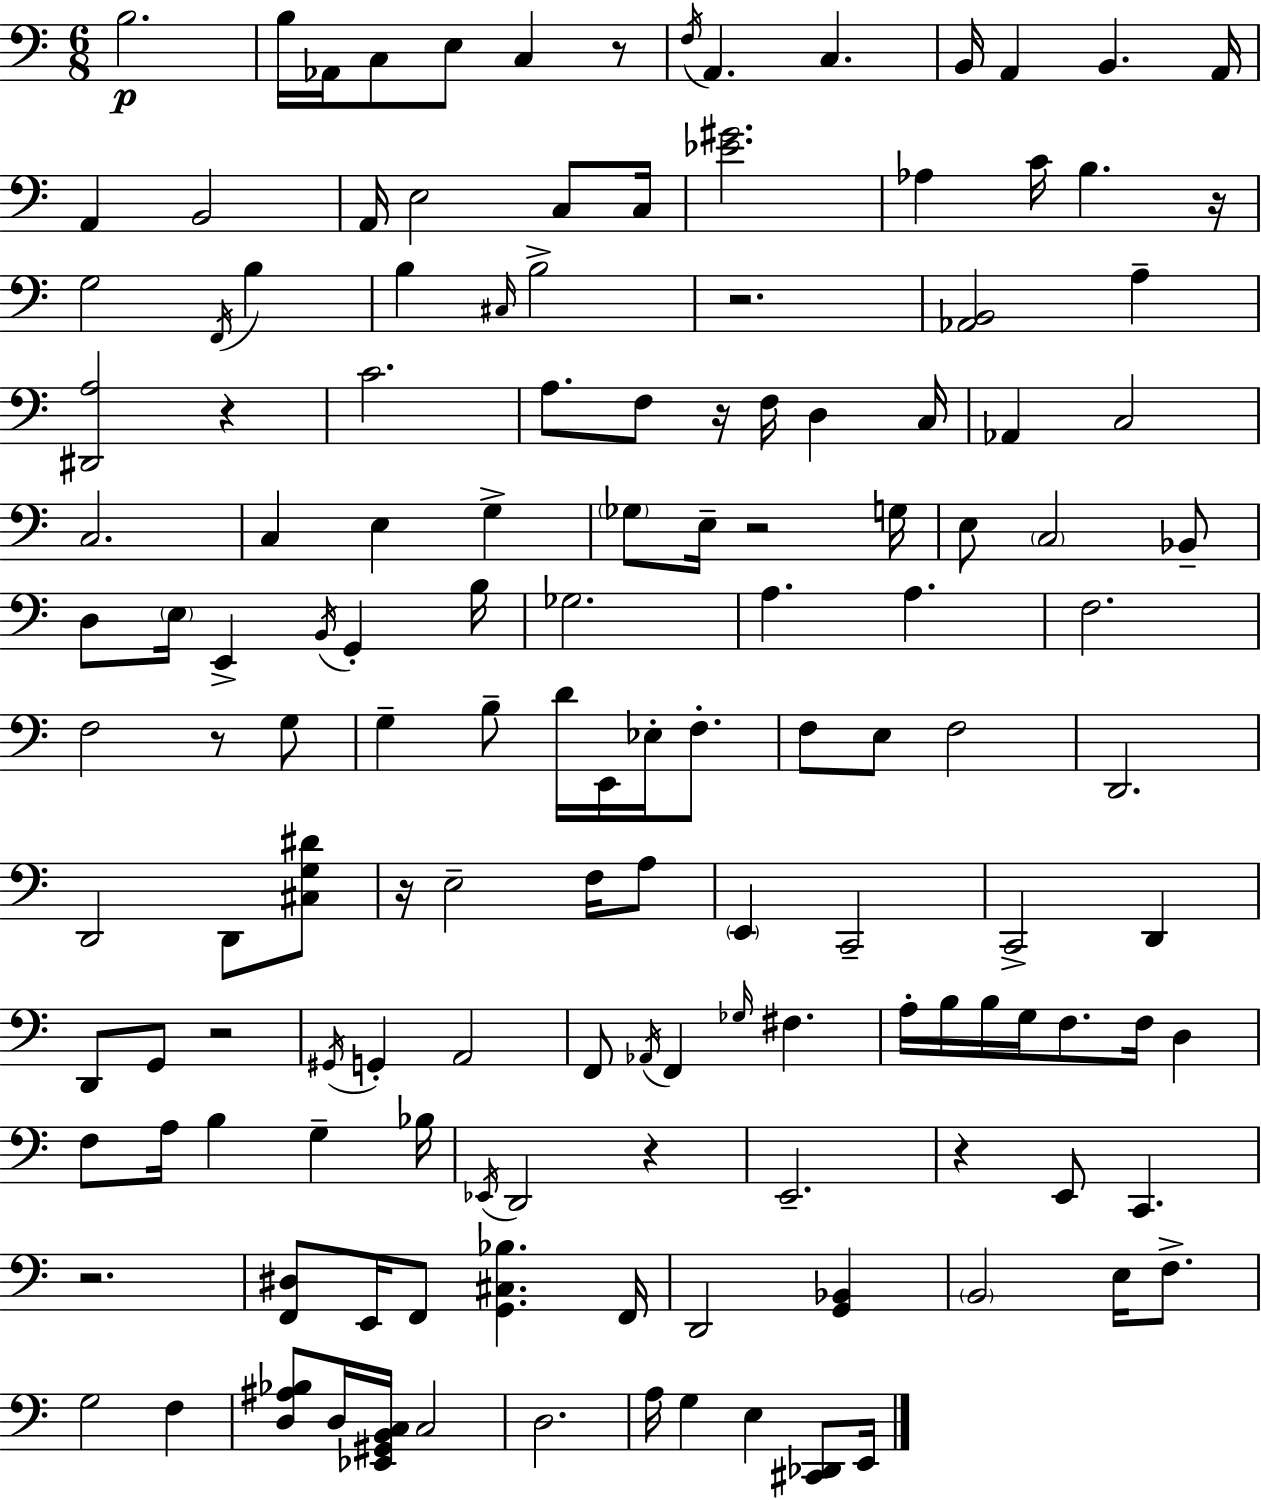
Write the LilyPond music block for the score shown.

{
  \clef bass
  \numericTimeSignature
  \time 6/8
  \key c \major
  b2.\p | b16 aes,16 c8 e8 c4 r8 | \acciaccatura { f16 } a,4. c4. | b,16 a,4 b,4. a,16 | \break a,4 b,2 | a,16 e2 c8 c16 | <ees' gis'>2. | aes4 c'16 b4. r16 | \break g2 \acciaccatura { f,16 } b4 | b4 \grace { cis16 } b2-> | r2. | <aes, b,>2 a4-- | \break <dis, a>2 r4 | c'2. | a8. f8 r16 f16 d4 c16 | aes,4 c2 | \break c2. | c4 e4 g4-> | \parenthesize ges8 e16-- r2 g16 | e8 \parenthesize c2 bes,8-- | \break d8 \parenthesize e16 e,4-> \acciaccatura { b,16 } g,4-. b16 | ges2. | a4. a4. | f2. | \break f2 r8 g8 | g4-- b8-- d'16 e,16 ees16-. f8.-. | f8 e8 f2 | d,2. | \break d,2 d,8 <cis g dis'>8 | r16 e2-- f16 a8 | \parenthesize e,4 c,2-- | c,2-> d,4 | \break d,8 g,8 r2 | \acciaccatura { gis,16 } g,4-. a,2 | f,8 \acciaccatura { aes,16 } f,4 \grace { ges16 } fis4. | a16-. b16 b16 g16 f8. f16 d4 | \break f8 a16 b4 g4-- bes16 | \acciaccatura { ees,16 } d,2 r4 | e,2.-- | r4 e,8 c,4. | \break r2. | <f, dis>8 e,16 f,8 <g, cis bes>4. f,16 | d,2 <g, bes,>4 | \parenthesize b,2 e16 f8.-> | \break g2 f4 | <d ais bes>8 d16 <ees, gis, b, c>16 c2 | d2. | a16 g4 e4 <cis, des,>8 e,16 | \break \bar "|."
}